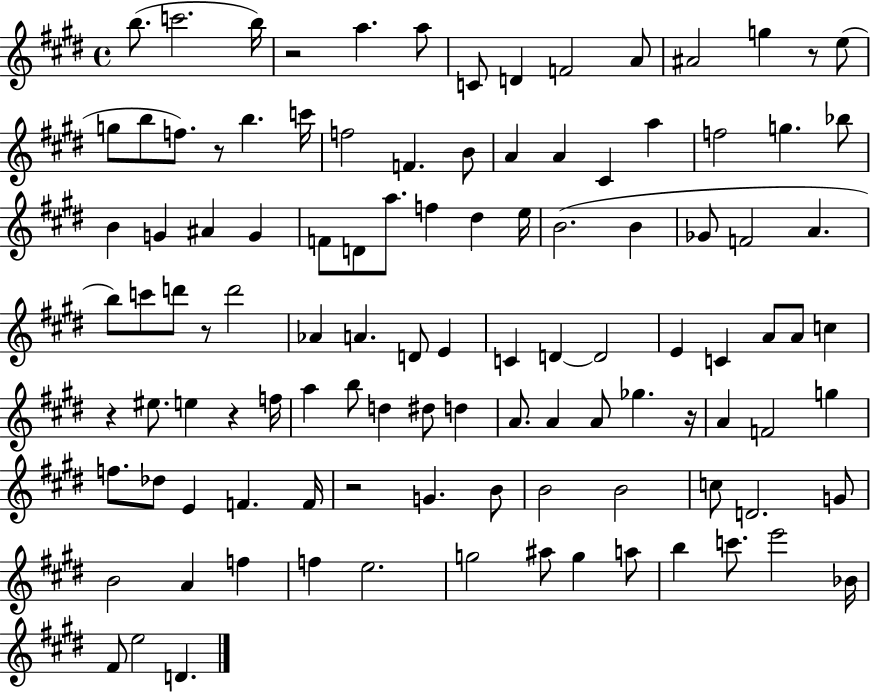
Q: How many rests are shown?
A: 8